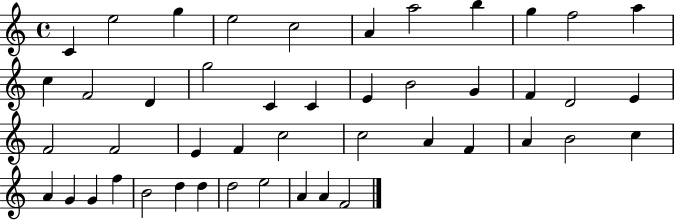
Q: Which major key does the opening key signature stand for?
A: C major